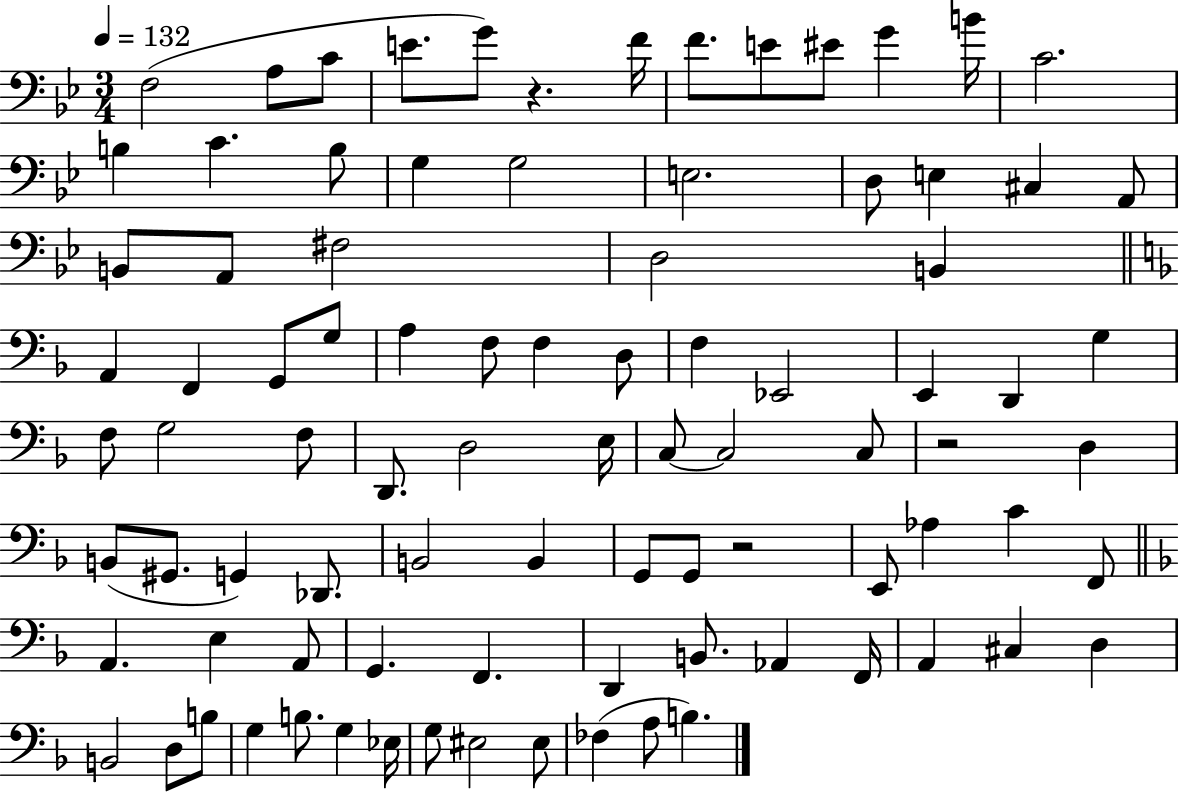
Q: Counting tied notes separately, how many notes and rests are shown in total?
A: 90